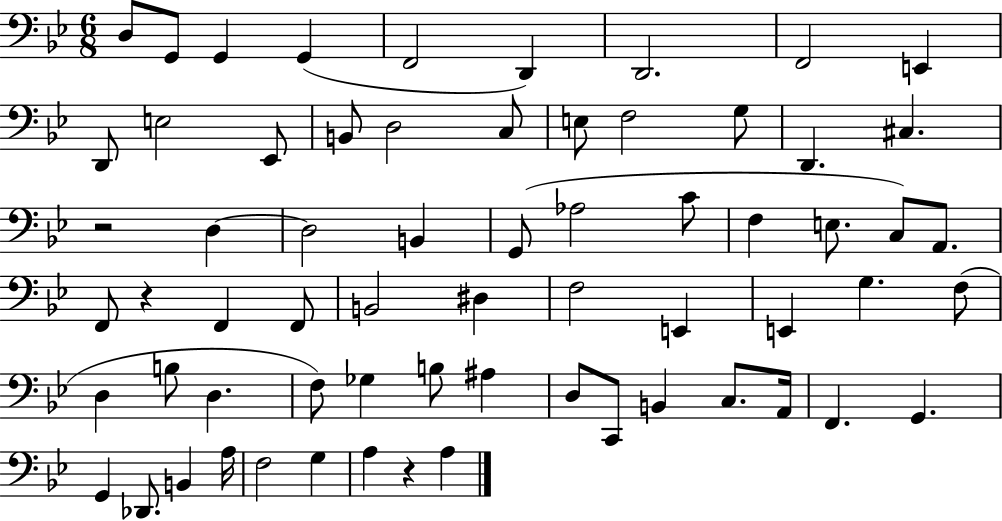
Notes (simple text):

D3/e G2/e G2/q G2/q F2/h D2/q D2/h. F2/h E2/q D2/e E3/h Eb2/e B2/e D3/h C3/e E3/e F3/h G3/e D2/q. C#3/q. R/h D3/q D3/h B2/q G2/e Ab3/h C4/e F3/q E3/e. C3/e A2/e. F2/e R/q F2/q F2/e B2/h D#3/q F3/h E2/q E2/q G3/q. F3/e D3/q B3/e D3/q. F3/e Gb3/q B3/e A#3/q D3/e C2/e B2/q C3/e. A2/s F2/q. G2/q. G2/q Db2/e. B2/q A3/s F3/h G3/q A3/q R/q A3/q